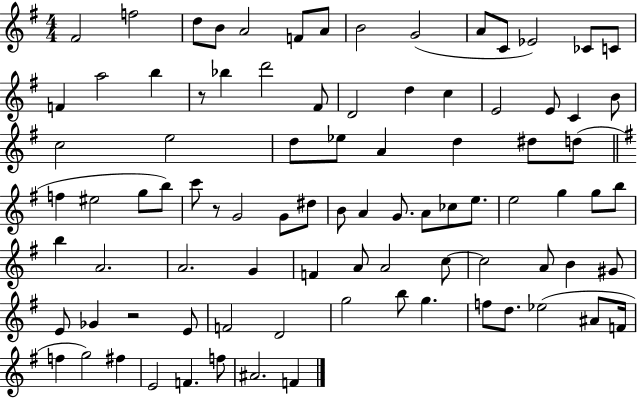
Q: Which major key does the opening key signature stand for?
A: G major